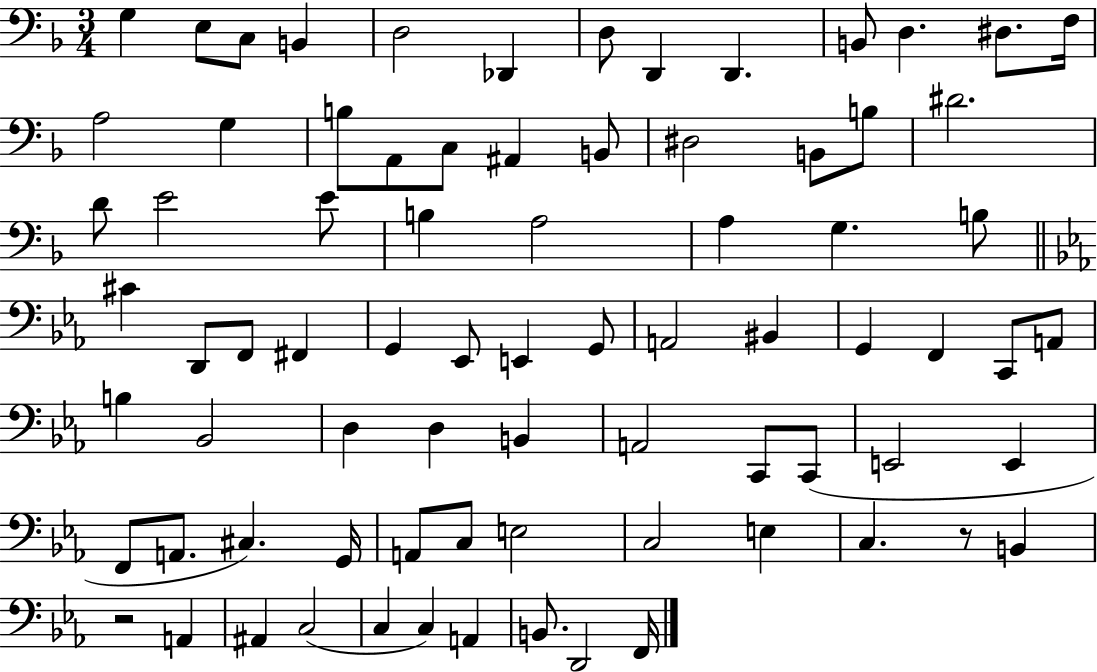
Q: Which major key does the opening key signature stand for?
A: F major